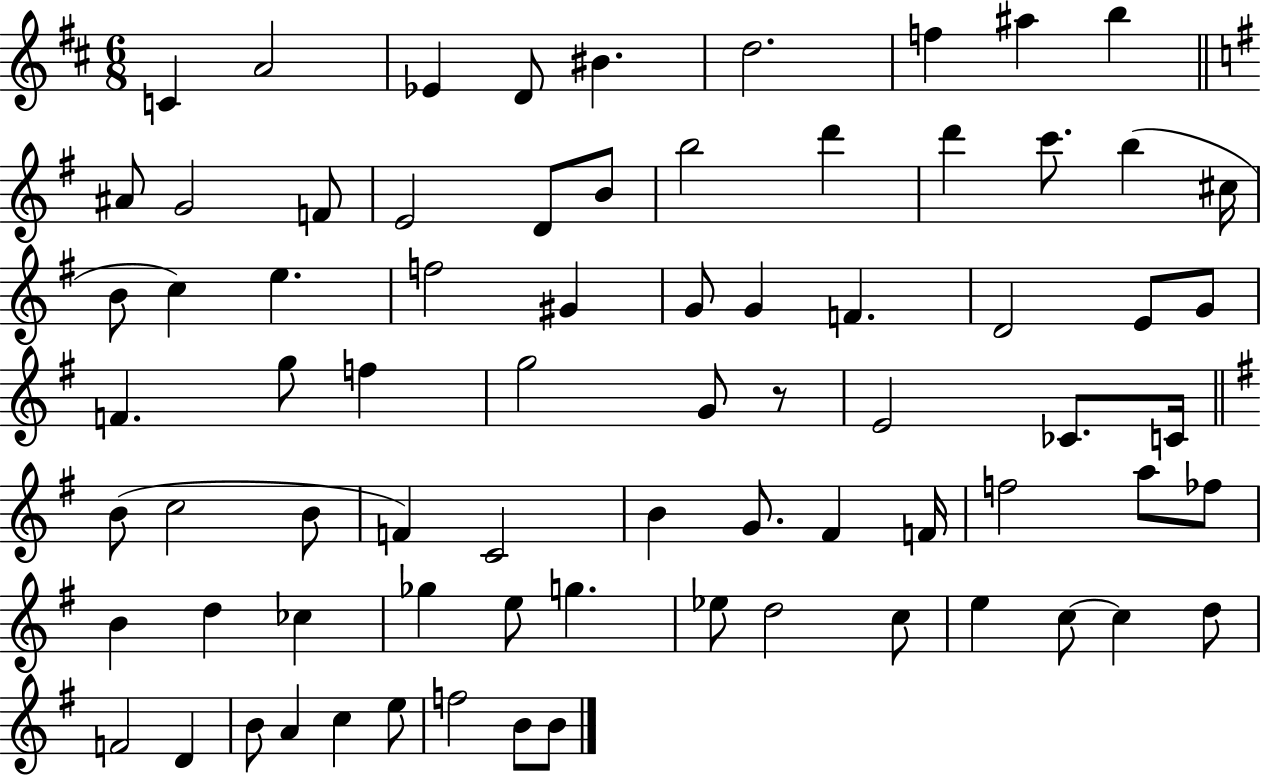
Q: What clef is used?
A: treble